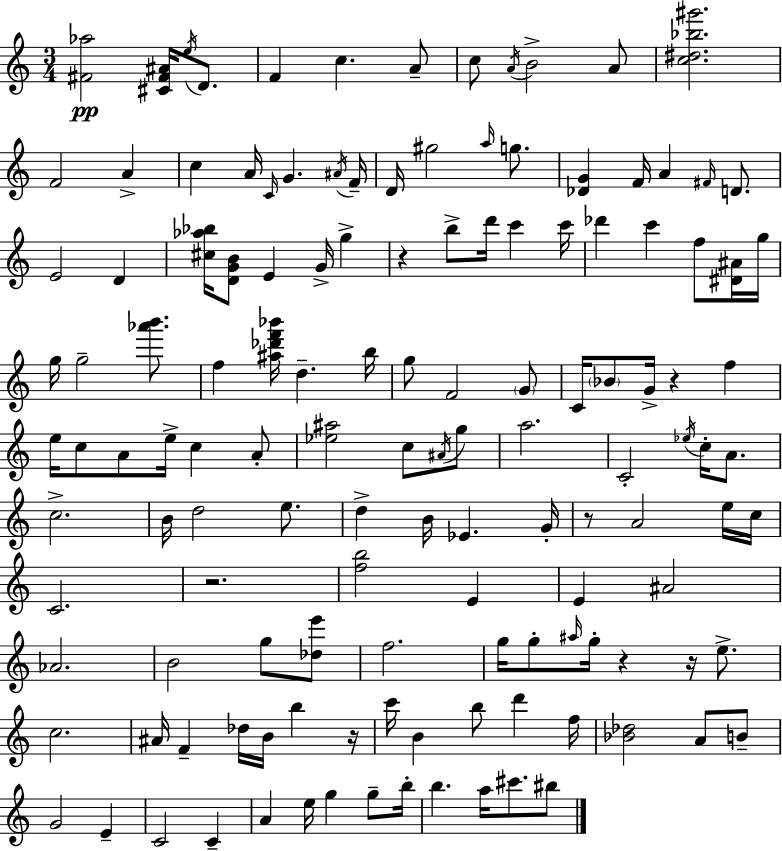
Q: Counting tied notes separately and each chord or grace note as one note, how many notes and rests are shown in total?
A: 134